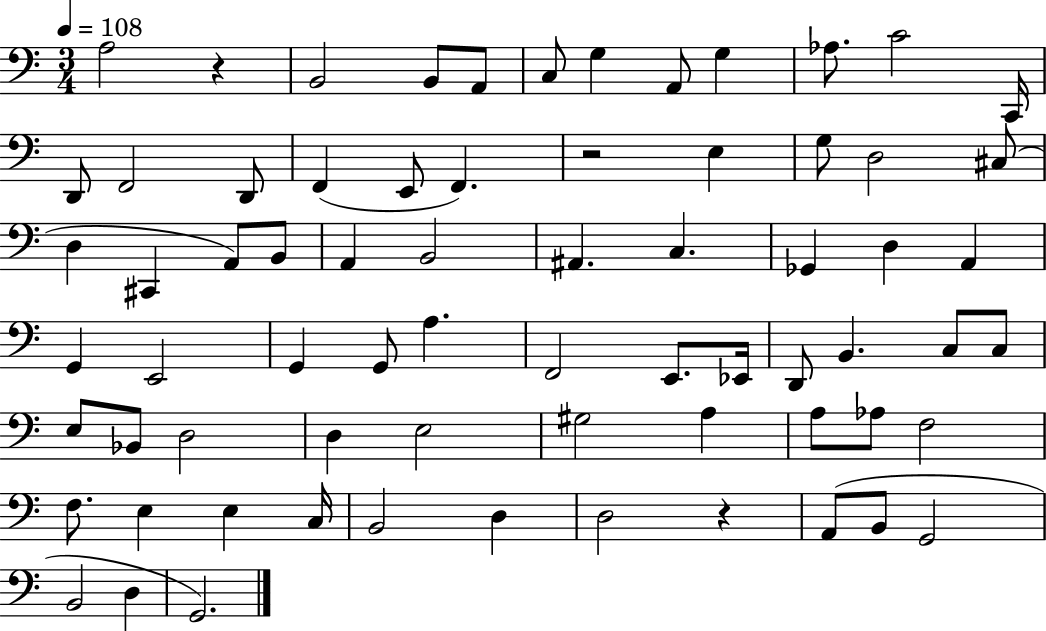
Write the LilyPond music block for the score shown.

{
  \clef bass
  \numericTimeSignature
  \time 3/4
  \key c \major
  \tempo 4 = 108
  a2 r4 | b,2 b,8 a,8 | c8 g4 a,8 g4 | aes8. c'2 c,16 | \break d,8 f,2 d,8 | f,4( e,8 f,4.) | r2 e4 | g8 d2 cis8( | \break d4 cis,4 a,8) b,8 | a,4 b,2 | ais,4. c4. | ges,4 d4 a,4 | \break g,4 e,2 | g,4 g,8 a4. | f,2 e,8. ees,16 | d,8 b,4. c8 c8 | \break e8 bes,8 d2 | d4 e2 | gis2 a4 | a8 aes8 f2 | \break f8. e4 e4 c16 | b,2 d4 | d2 r4 | a,8( b,8 g,2 | \break b,2 d4 | g,2.) | \bar "|."
}